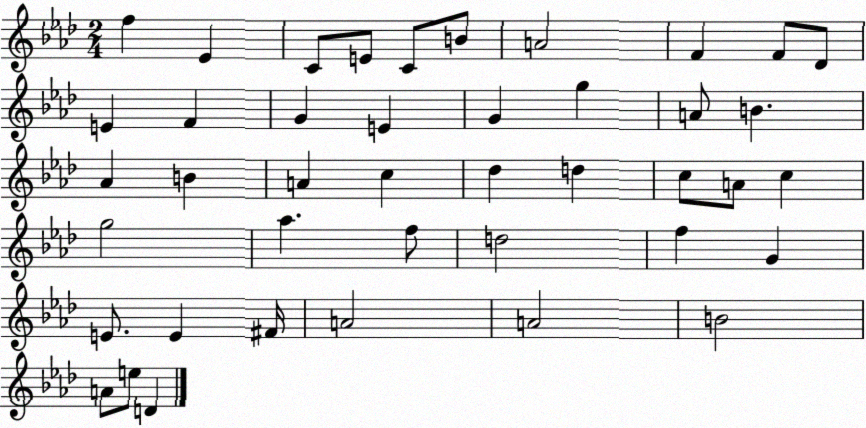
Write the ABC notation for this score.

X:1
T:
M:2/4
L:1/8
K:Ab
f2 E2 | C =E C =B | =A4 | F2 F D |
=E2 F2 | G2 =E2 | G2 g2 | =A =B3 |
A2 =B2 | =A2 c2 | d2 =d2 | c =A c2 |
g4 | a3 f | =d4 | f2 G2 |
=E3/2 =E2 ^F/2 | =A4 | =A4 | =B4 |
=A =e =D2 |]